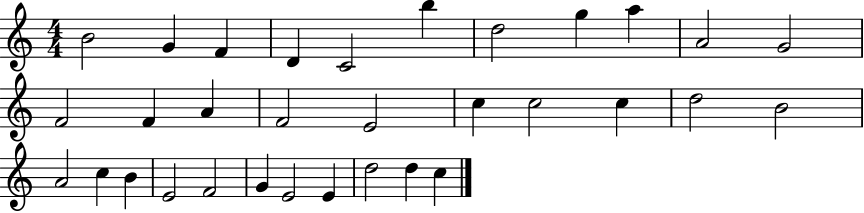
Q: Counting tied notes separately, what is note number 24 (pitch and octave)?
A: B4